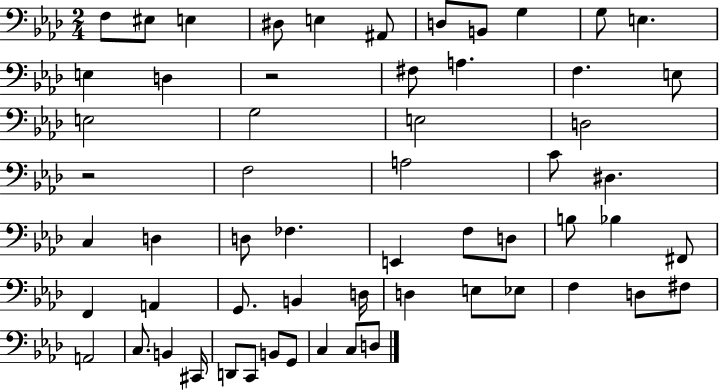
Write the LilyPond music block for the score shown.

{
  \clef bass
  \numericTimeSignature
  \time 2/4
  \key aes \major
  f8 eis8 e4 | dis8 e4 ais,8 | d8 b,8 g4 | g8 e4. | \break e4 d4 | r2 | fis8 a4. | f4. e8 | \break e2 | g2 | e2 | d2 | \break r2 | f2 | a2 | c'8 dis4. | \break c4 d4 | d8 fes4. | e,4 f8 d8 | b8 bes4 fis,8 | \break f,4 a,4 | g,8. b,4 d16 | d4 e8 ees8 | f4 d8 fis8 | \break a,2 | c8. b,4 cis,16 | d,8 c,8 b,8 g,8 | c4 c8 d8 | \break \bar "|."
}